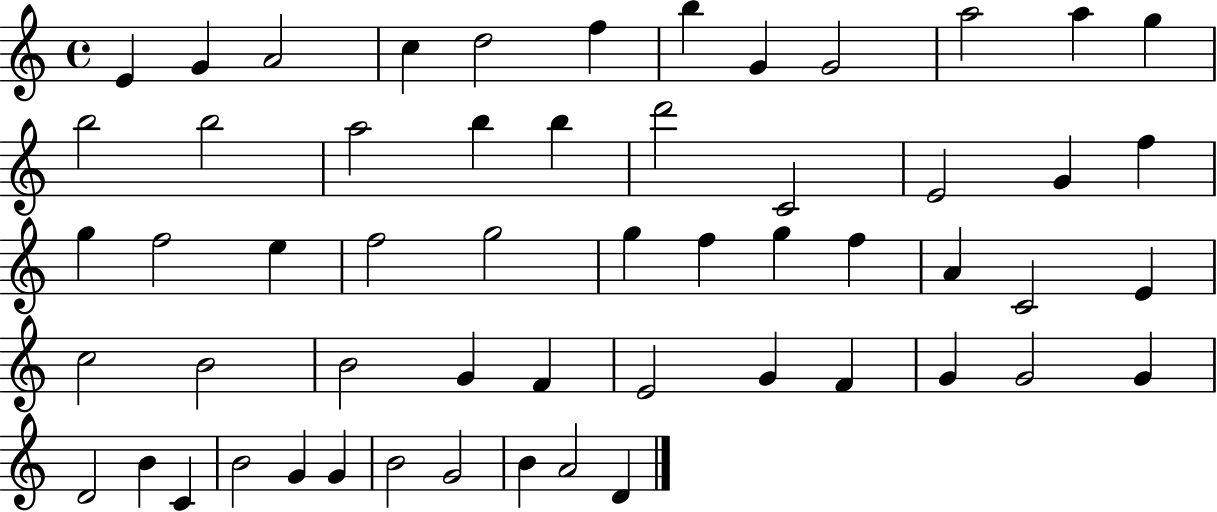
E4/q G4/q A4/h C5/q D5/h F5/q B5/q G4/q G4/h A5/h A5/q G5/q B5/h B5/h A5/h B5/q B5/q D6/h C4/h E4/h G4/q F5/q G5/q F5/h E5/q F5/h G5/h G5/q F5/q G5/q F5/q A4/q C4/h E4/q C5/h B4/h B4/h G4/q F4/q E4/h G4/q F4/q G4/q G4/h G4/q D4/h B4/q C4/q B4/h G4/q G4/q B4/h G4/h B4/q A4/h D4/q